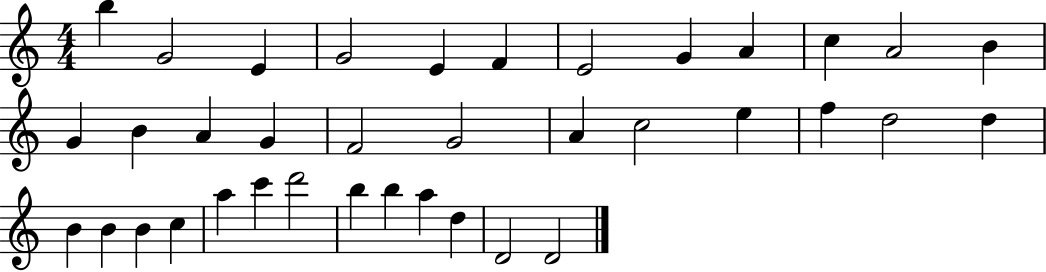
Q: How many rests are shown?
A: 0